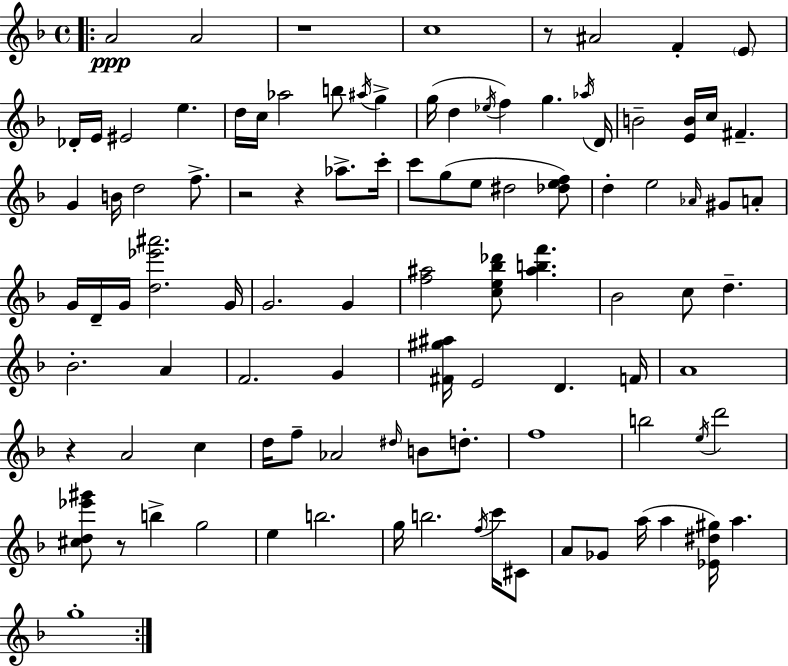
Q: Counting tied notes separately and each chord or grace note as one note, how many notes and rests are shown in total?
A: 100